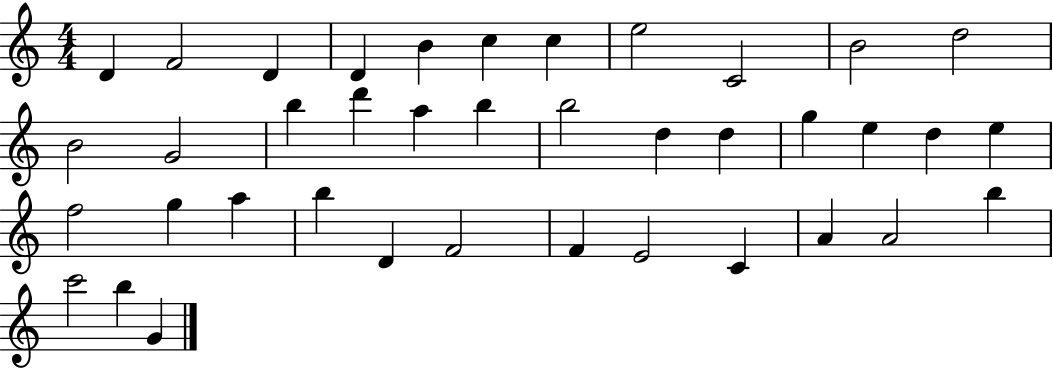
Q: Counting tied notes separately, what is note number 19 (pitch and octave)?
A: D5